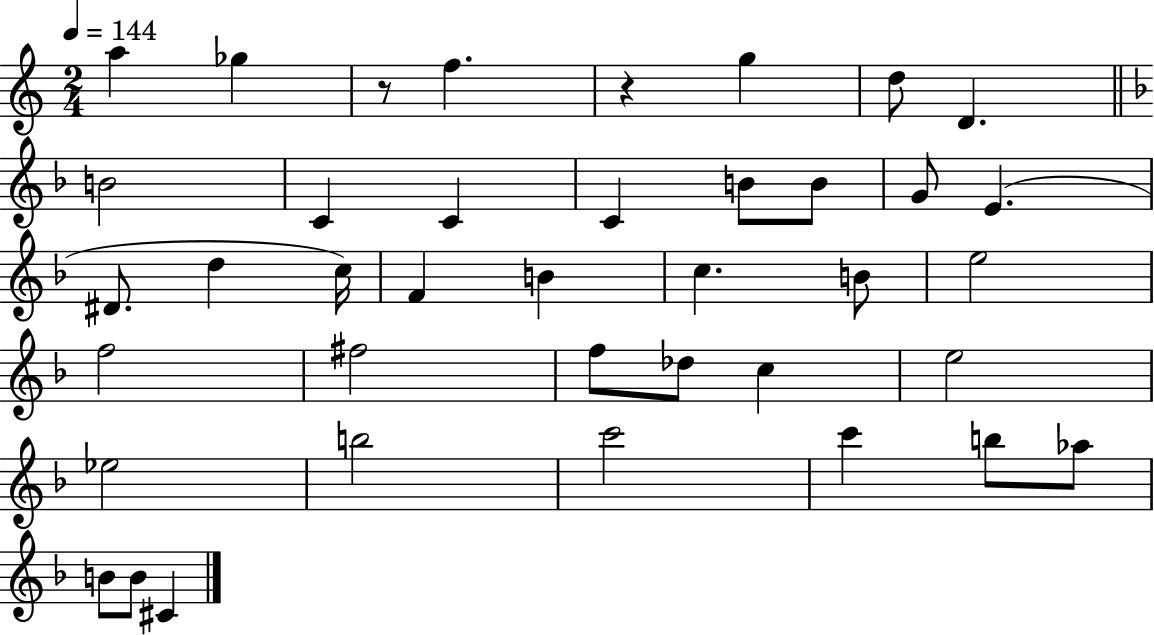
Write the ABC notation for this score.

X:1
T:
M:2/4
L:1/8
Q:1/4=144
K:C
a2 _g2 | z f3 | z2 g2 | d D3 ||
K:F
=B4 | C2 C2 | C2 =B =B | G (E3 |
^D3/2 =d2 c/2) | F2 =B2 | c3 =B | e4 |
f4 | ^f4 | f _d c2 | e4 |
_e4 | =b4 | c'4 | c'2 =b _a |
=B =B ^C2 |]